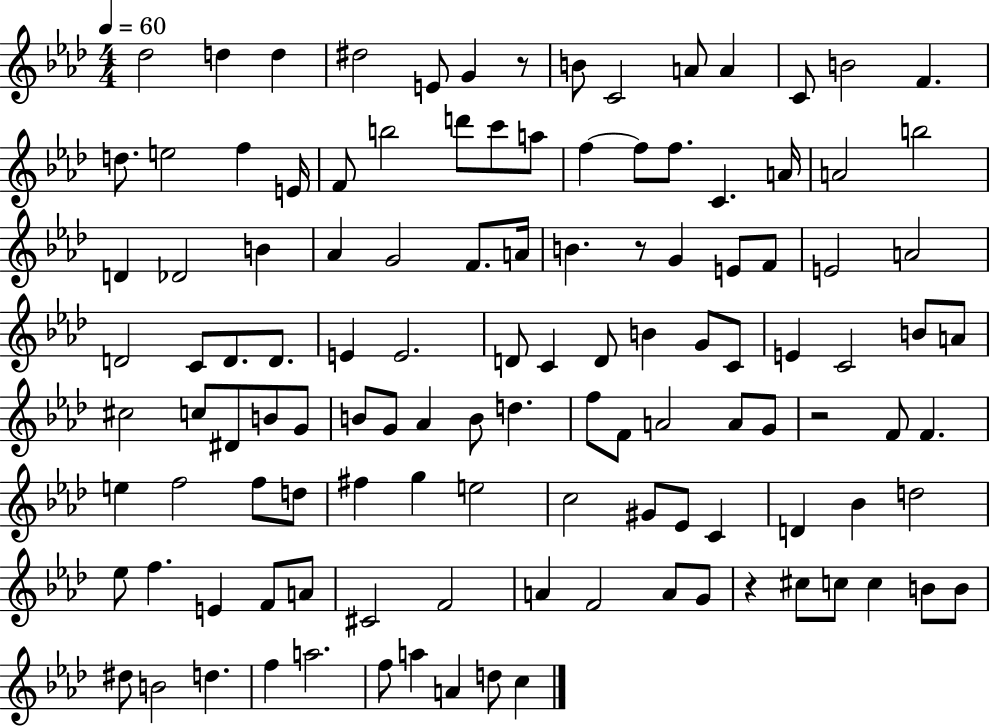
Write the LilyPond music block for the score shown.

{
  \clef treble
  \numericTimeSignature
  \time 4/4
  \key aes \major
  \tempo 4 = 60
  des''2 d''4 d''4 | dis''2 e'8 g'4 r8 | b'8 c'2 a'8 a'4 | c'8 b'2 f'4. | \break d''8. e''2 f''4 e'16 | f'8 b''2 d'''8 c'''8 a''8 | f''4~ f''8 f''8. c'4. a'16 | a'2 b''2 | \break d'4 des'2 b'4 | aes'4 g'2 f'8. a'16 | b'4. r8 g'4 e'8 f'8 | e'2 a'2 | \break d'2 c'8 d'8. d'8. | e'4 e'2. | d'8 c'4 d'8 b'4 g'8 c'8 | e'4 c'2 b'8 a'8 | \break cis''2 c''8 dis'8 b'8 g'8 | b'8 g'8 aes'4 b'8 d''4. | f''8 f'8 a'2 a'8 g'8 | r2 f'8 f'4. | \break e''4 f''2 f''8 d''8 | fis''4 g''4 e''2 | c''2 gis'8 ees'8 c'4 | d'4 bes'4 d''2 | \break ees''8 f''4. e'4 f'8 a'8 | cis'2 f'2 | a'4 f'2 a'8 g'8 | r4 cis''8 c''8 c''4 b'8 b'8 | \break dis''8 b'2 d''4. | f''4 a''2. | f''8 a''4 a'4 d''8 c''4 | \bar "|."
}